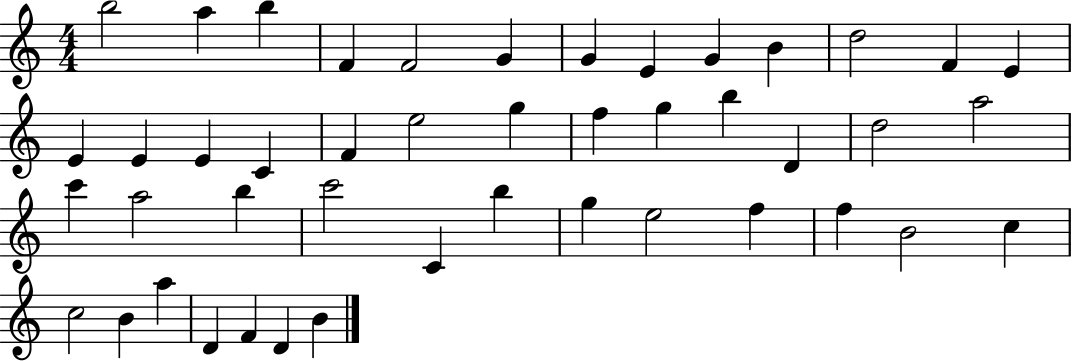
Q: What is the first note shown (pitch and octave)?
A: B5